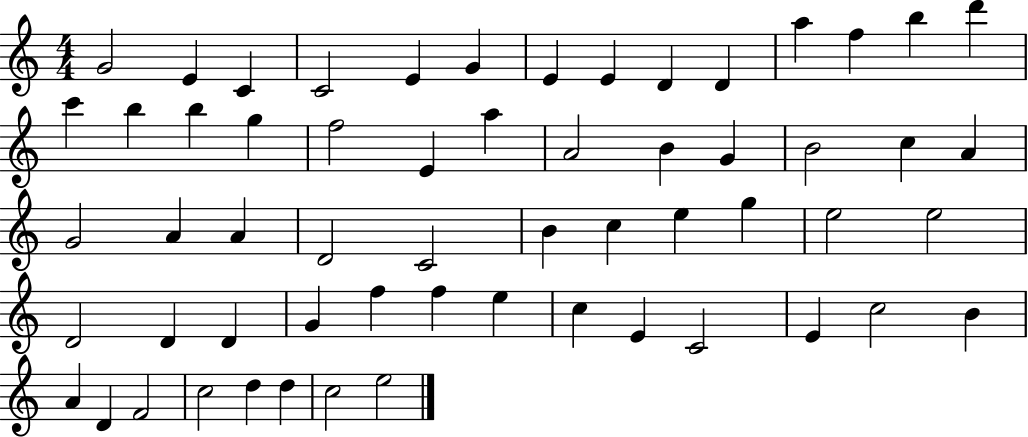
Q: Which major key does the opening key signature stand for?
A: C major